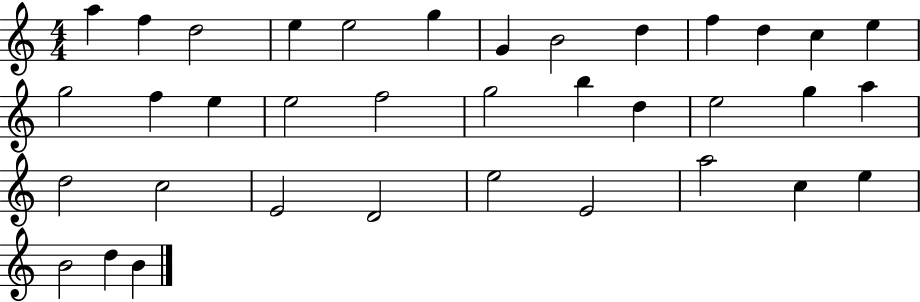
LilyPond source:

{
  \clef treble
  \numericTimeSignature
  \time 4/4
  \key c \major
  a''4 f''4 d''2 | e''4 e''2 g''4 | g'4 b'2 d''4 | f''4 d''4 c''4 e''4 | \break g''2 f''4 e''4 | e''2 f''2 | g''2 b''4 d''4 | e''2 g''4 a''4 | \break d''2 c''2 | e'2 d'2 | e''2 e'2 | a''2 c''4 e''4 | \break b'2 d''4 b'4 | \bar "|."
}